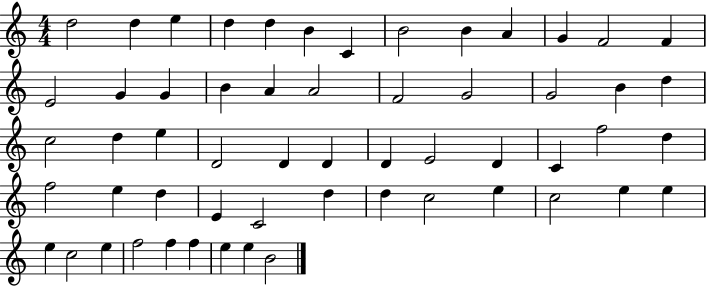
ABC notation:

X:1
T:
M:4/4
L:1/8
K:C
d4 d2 e2 | d2 d2 B2 C2 | B4 B2 A2 | G2 F4 F2 |
E4 G2 G2 | B2 A2 A4 | F4 G4 | G4 B2 d2 |
c4 d2 e2 | D4 D2 D2 | D2 E4 D2 | C2 f4 d2 |
f4 e2 d2 | E2 C4 d2 | d2 c4 e2 | c4 e2 e2 |
e2 c4 e2 | f4 f2 f2 | e2 e2 B4 |]